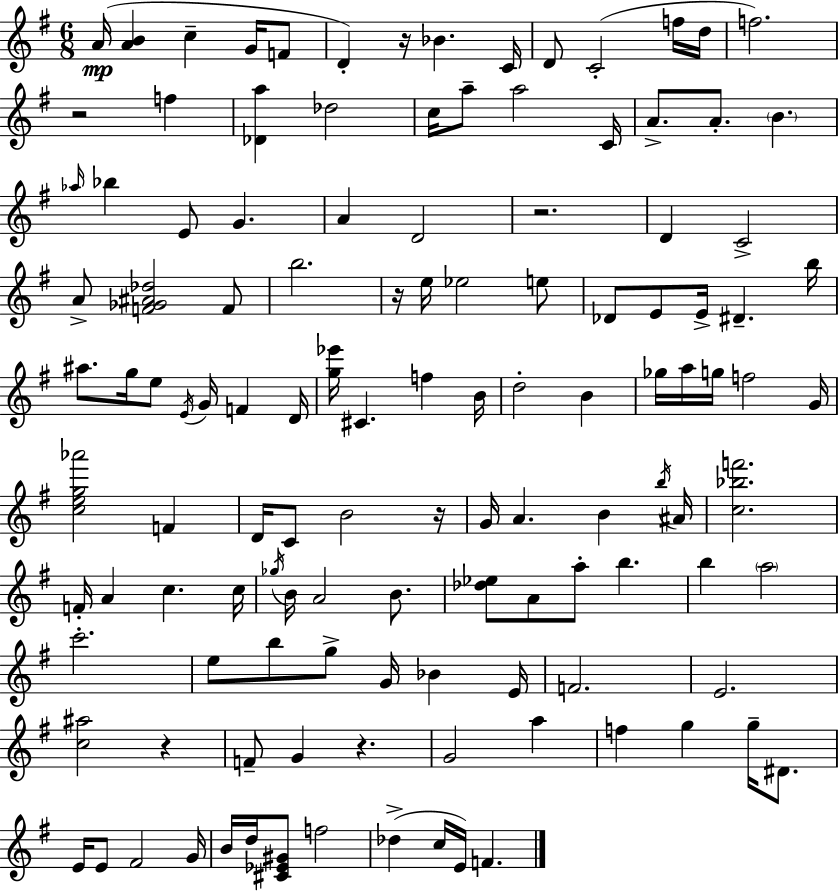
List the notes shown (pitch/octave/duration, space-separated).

A4/s [A4,B4]/q C5/q G4/s F4/e D4/q R/s Bb4/q. C4/s D4/e C4/h F5/s D5/s F5/h. R/h F5/q [Db4,A5]/q Db5/h C5/s A5/e A5/h C4/s A4/e. A4/e. B4/q. {Ab5/s} Bb5/q E4/e G4/q. A4/q D4/h R/h. D4/q C4/h A4/e [F4,Gb4,A#4,Db5]/h F4/e B5/h. R/s E5/s Eb5/h E5/e Db4/e E4/e E4/s D#4/q. B5/s A#5/e. G5/s E5/e {E4/s} G4/s F4/q D4/s [G5,Eb6]/s C#4/q. F5/q B4/s D5/h B4/q Gb5/s A5/s G5/s F5/h G4/s [C5,E5,G5,Ab6]/h F4/q D4/s C4/e B4/h R/s G4/s A4/q. B4/q {B5/s} A#4/s [C5,Bb5,F6]/h. F4/s A4/q C5/q. C5/s {Gb5/s} B4/s A4/h B4/e. [Db5,Eb5]/e A4/e A5/e B5/q. B5/q A5/h C6/h. E5/e B5/e G5/e G4/s Bb4/q E4/s F4/h. E4/h. [C5,A#5]/h R/q F4/e G4/q R/q. G4/h A5/q F5/q G5/q G5/s D#4/e. E4/s E4/e F#4/h G4/s B4/s D5/s [C#4,Eb4,G#4]/e F5/h Db5/q C5/s E4/s F4/q.